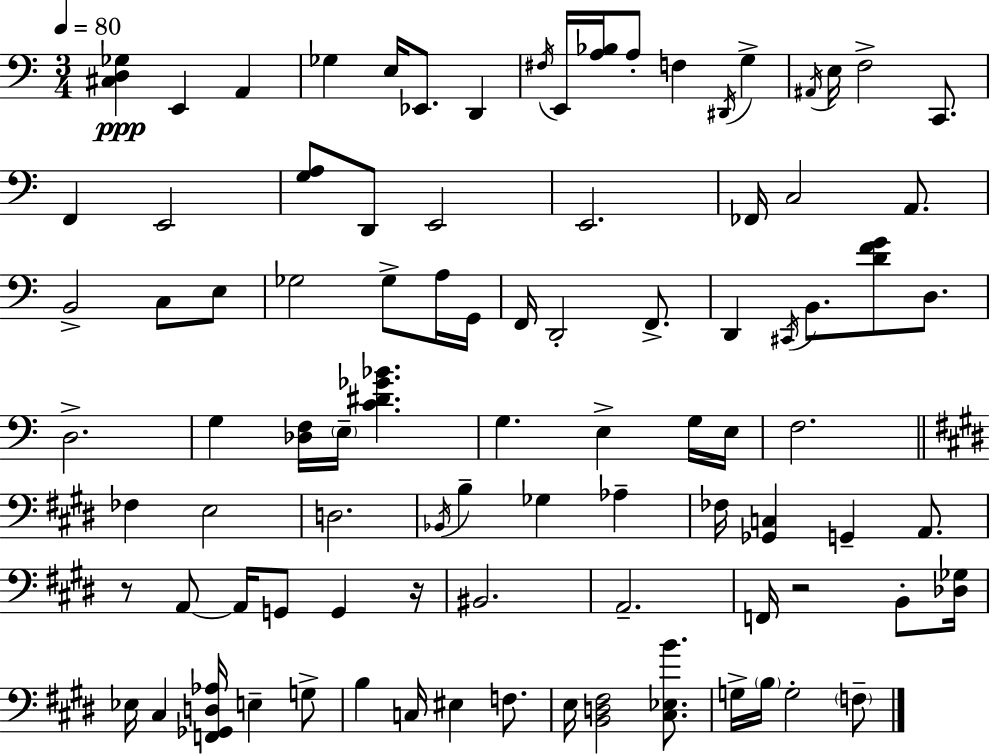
{
  \clef bass
  \numericTimeSignature
  \time 3/4
  \key c \major
  \tempo 4 = 80
  <cis d ges>4\ppp e,4 a,4 | ges4 e16 ees,8. d,4 | \acciaccatura { fis16 } e,16 <a bes>16 a8-. f4 \acciaccatura { dis,16 } g4-> | \acciaccatura { ais,16 } e16 f2-> c,8. | \break f,4 e,2 | <g a>8 d,8 e,2 | e,2. | fes,16 c2 a,8. | \break b,2-> c8 e8 | ges2 ges8-> a16 g,16 | f,16 d,2-. f,8.-> | d,4 \acciaccatura { cis,16 } b,8. <d' f' g'>8 d8. | \break d2.-> | g4 <des f>16 \parenthesize e16-- <c' dis' ges' bes'>4. | g4. e4-> g16 e16 | f2. | \break \bar "||" \break \key e \major fes4 e2 | d2. | \acciaccatura { bes,16 } b4-- ges4 aes4-- | fes16 <ges, c>4 g,4-- a,8. | \break r8 a,8~ a,16 g,8 g,4 r16 | bis,2. | a,2.-- | f,16 r2 b,8-. <des ges>16 | \break ees16 cis4 <f, ges, d aes>16 e4-- g8-> | b4 c16 eis4 f8. | e16 <b, d fis>2 <cis ees b'>8. | g16-> \parenthesize b16 g2-. \parenthesize f8-- | \break \bar "|."
}